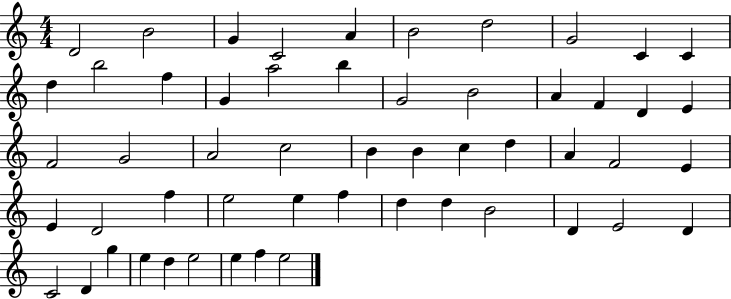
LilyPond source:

{
  \clef treble
  \numericTimeSignature
  \time 4/4
  \key c \major
  d'2 b'2 | g'4 c'2 a'4 | b'2 d''2 | g'2 c'4 c'4 | \break d''4 b''2 f''4 | g'4 a''2 b''4 | g'2 b'2 | a'4 f'4 d'4 e'4 | \break f'2 g'2 | a'2 c''2 | b'4 b'4 c''4 d''4 | a'4 f'2 e'4 | \break e'4 d'2 f''4 | e''2 e''4 f''4 | d''4 d''4 b'2 | d'4 e'2 d'4 | \break c'2 d'4 g''4 | e''4 d''4 e''2 | e''4 f''4 e''2 | \bar "|."
}